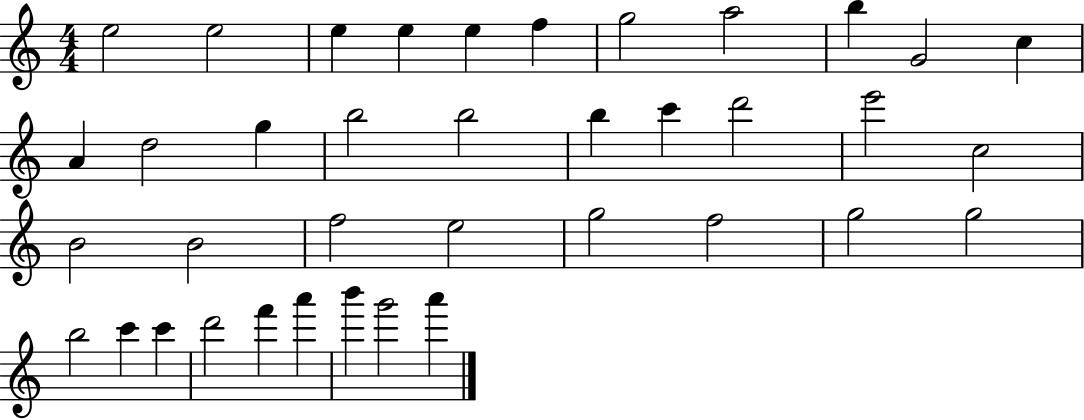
E5/h E5/h E5/q E5/q E5/q F5/q G5/h A5/h B5/q G4/h C5/q A4/q D5/h G5/q B5/h B5/h B5/q C6/q D6/h E6/h C5/h B4/h B4/h F5/h E5/h G5/h F5/h G5/h G5/h B5/h C6/q C6/q D6/h F6/q A6/q B6/q G6/h A6/q